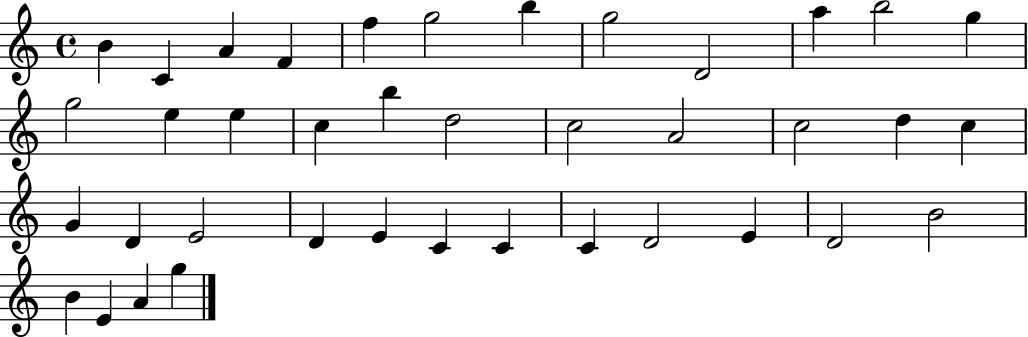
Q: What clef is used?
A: treble